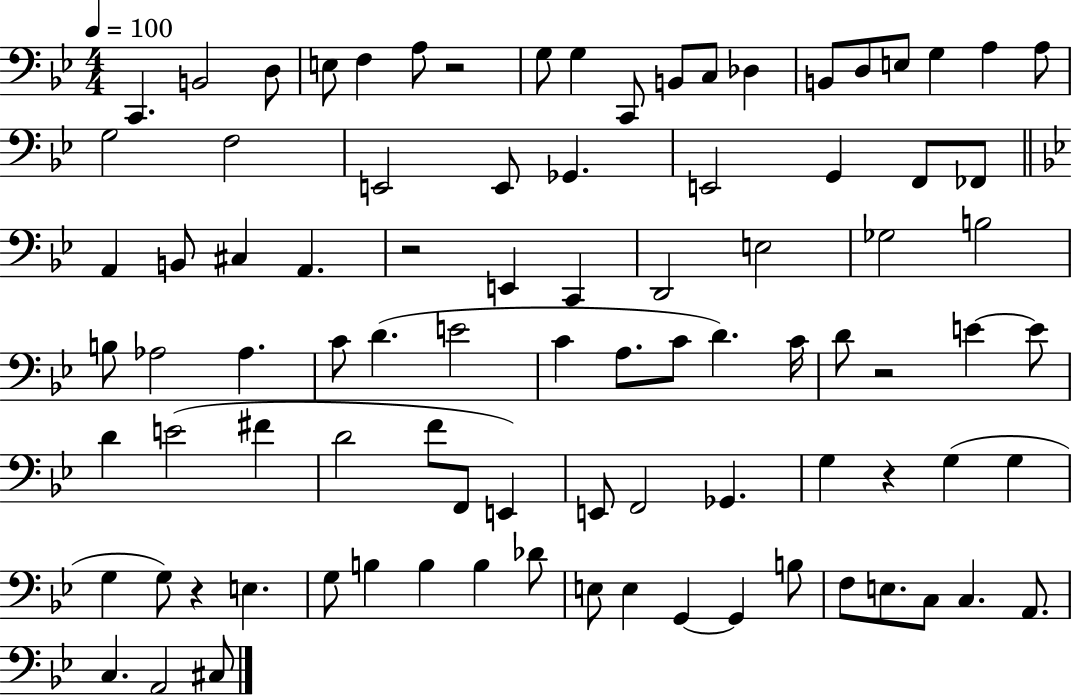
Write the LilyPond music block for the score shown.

{
  \clef bass
  \numericTimeSignature
  \time 4/4
  \key bes \major
  \tempo 4 = 100
  c,4. b,2 d8 | e8 f4 a8 r2 | g8 g4 c,8 b,8 c8 des4 | b,8 d8 e8 g4 a4 a8 | \break g2 f2 | e,2 e,8 ges,4. | e,2 g,4 f,8 fes,8 | \bar "||" \break \key bes \major a,4 b,8 cis4 a,4. | r2 e,4 c,4 | d,2 e2 | ges2 b2 | \break b8 aes2 aes4. | c'8 d'4.( e'2 | c'4 a8. c'8 d'4.) c'16 | d'8 r2 e'4~ e'8 | \break d'4 e'2( fis'4 | d'2 f'8 f,8 e,4) | e,8 f,2 ges,4. | g4 r4 g4( g4 | \break g4 g8) r4 e4. | g8 b4 b4 b4 des'8 | e8 e4 g,4~ g,4 b8 | f8 e8. c8 c4. a,8. | \break c4. a,2 cis8 | \bar "|."
}